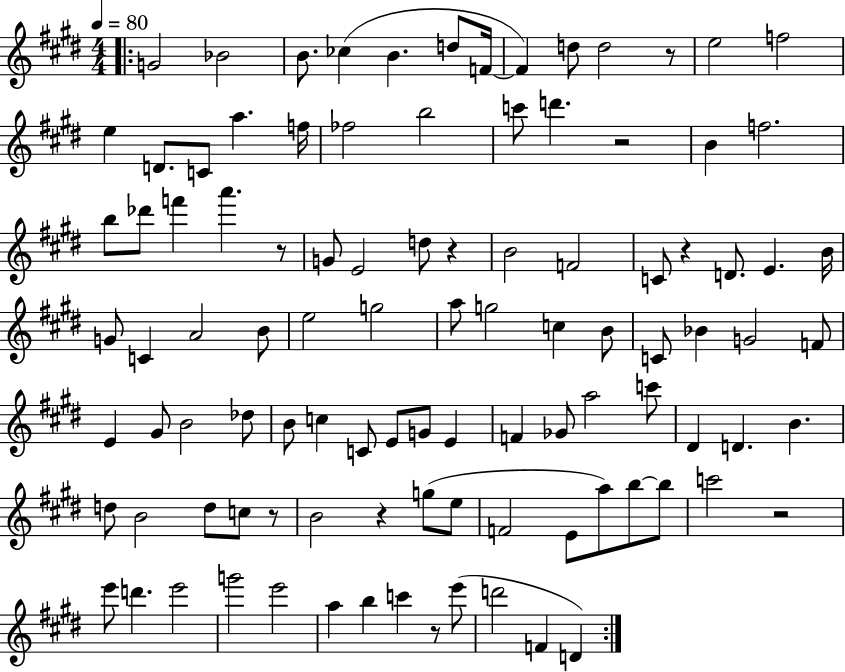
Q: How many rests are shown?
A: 9